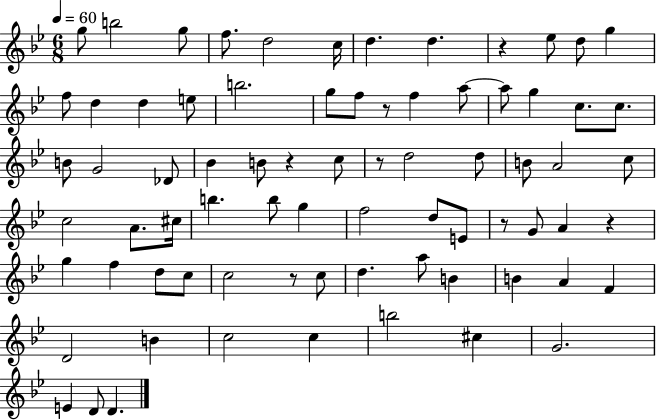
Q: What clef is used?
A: treble